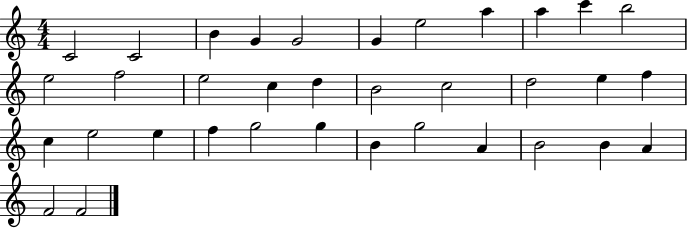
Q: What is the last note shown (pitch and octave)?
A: F4